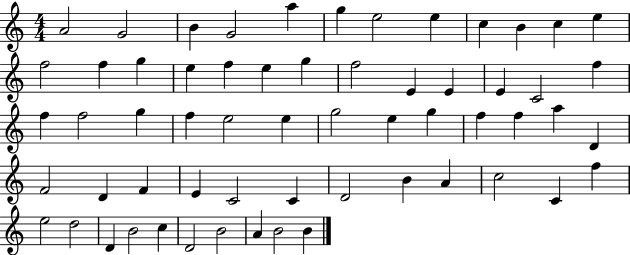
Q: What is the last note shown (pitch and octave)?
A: B4